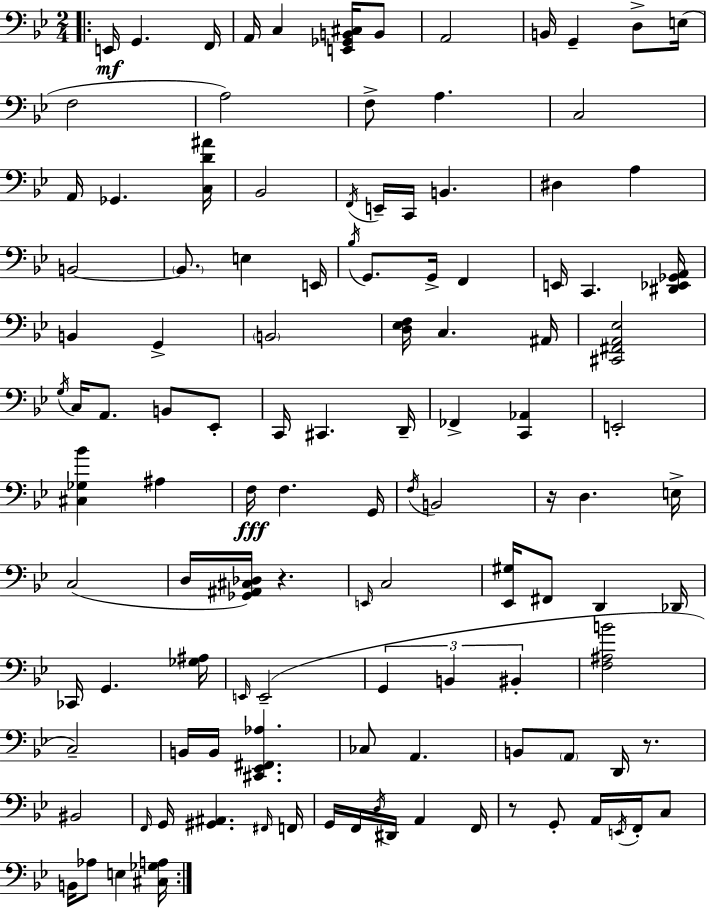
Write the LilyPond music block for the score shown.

{
  \clef bass
  \numericTimeSignature
  \time 2/4
  \key g \minor
  \repeat volta 2 { \bar ".|:" e,16\mf g,4. f,16 | a,16 c4 <e, ges, b, cis>16 b,8 | a,2 | b,16 g,4-- d8-> e16( | \break f2 | a2) | f8-> a4. | c2 | \break a,16 ges,4. <c d' ais'>16 | bes,2 | \acciaccatura { f,16 } e,16-- c,16 b,4. | dis4 a4 | \break b,2~ | \parenthesize b,8. e4 e,16 | \acciaccatura { bes16 } g,8. g,16-> f,4 | e,16 c,4. <dis, ees, ges, a,>16 | \break b,4 g,4-> | \parenthesize b,2 | <d ees f>16 c4. ais,16 | <cis, fis, a, ees>2 | \break \acciaccatura { g16 } c16 a,8. b,8 ees,8-. | c,16 cis,4. d,16-- | fes,4-> <c, aes,>4 | e,2-. | \break <cis ges bes'>4 ais4 | f16\fff f4. g,16 | \acciaccatura { f16 } b,2 | r16 d4. e16-> | \break c2( | d16 <ges, ais, cis des>16) r4. | \grace { e,16 } c2 | <ees, gis>16 fis,8 d,4 des,16 | \break ces,16 g,4. <ges ais>16 | \grace { e,16 } e,2--( | \tuplet 3/2 { g,4 b,4 bis,4-. } | <f ais b'>2 | \break c2--) | b,16 b,16 <cis, ees, fis, aes>4. | ces8 a,4. | b,8 \parenthesize a,8 d,16 r8. | \break bis,2 | \grace { f,16 } g,16 <gis, ais,>4. \grace { fis,16 } f,16 | g,16 f,16 \acciaccatura { d16 } dis,16 a,4 f,16 | r8 g,8-. a,16 \acciaccatura { e,16 } f,16-. c8 | \break b,16 aes8 e4 <cis ges a>16 | }
}